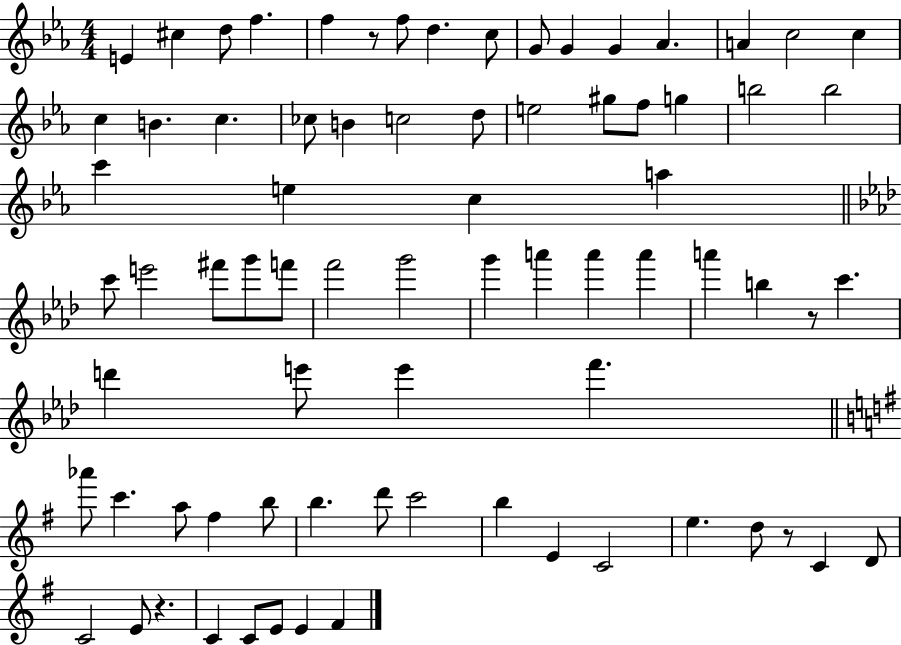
{
  \clef treble
  \numericTimeSignature
  \time 4/4
  \key ees \major
  e'4 cis''4 d''8 f''4. | f''4 r8 f''8 d''4. c''8 | g'8 g'4 g'4 aes'4. | a'4 c''2 c''4 | \break c''4 b'4. c''4. | ces''8 b'4 c''2 d''8 | e''2 gis''8 f''8 g''4 | b''2 b''2 | \break c'''4 e''4 c''4 a''4 | \bar "||" \break \key aes \major c'''8 e'''2 fis'''8 g'''8 f'''8 | f'''2 g'''2 | g'''4 a'''4 a'''4 a'''4 | a'''4 b''4 r8 c'''4. | \break d'''4 e'''8 e'''4 f'''4. | \bar "||" \break \key g \major aes'''8 c'''4. a''8 fis''4 b''8 | b''4. d'''8 c'''2 | b''4 e'4 c'2 | e''4. d''8 r8 c'4 d'8 | \break c'2 e'8 r4. | c'4 c'8 e'8 e'4 fis'4 | \bar "|."
}